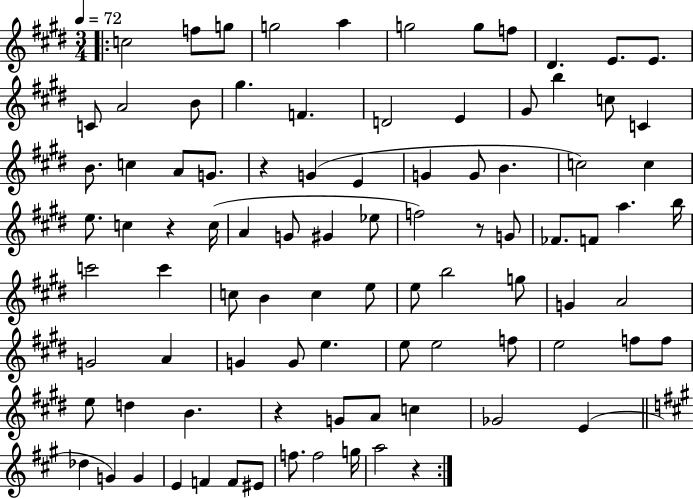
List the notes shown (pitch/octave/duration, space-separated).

C5/h F5/e G5/e G5/h A5/q G5/h G5/e F5/e D#4/q. E4/e. E4/e. C4/e A4/h B4/e G#5/q. F4/q. D4/h E4/q G#4/e B5/q C5/e C4/q B4/e. C5/q A4/e G4/e. R/q G4/q E4/q G4/q G4/e B4/q. C5/h C5/q E5/e. C5/q R/q C5/s A4/q G4/e G#4/q Eb5/e F5/h R/e G4/e Fb4/e. F4/e A5/q. B5/s C6/h C6/q C5/e B4/q C5/q E5/e E5/e B5/h G5/e G4/q A4/h G4/h A4/q G4/q G4/e E5/q. E5/e E5/h F5/e E5/h F5/e F5/e E5/e D5/q B4/q. R/q G4/e A4/e C5/q Gb4/h E4/q Db5/q G4/q G4/q E4/q F4/q F4/e E#4/e F5/e. F5/h G5/s A5/h R/q